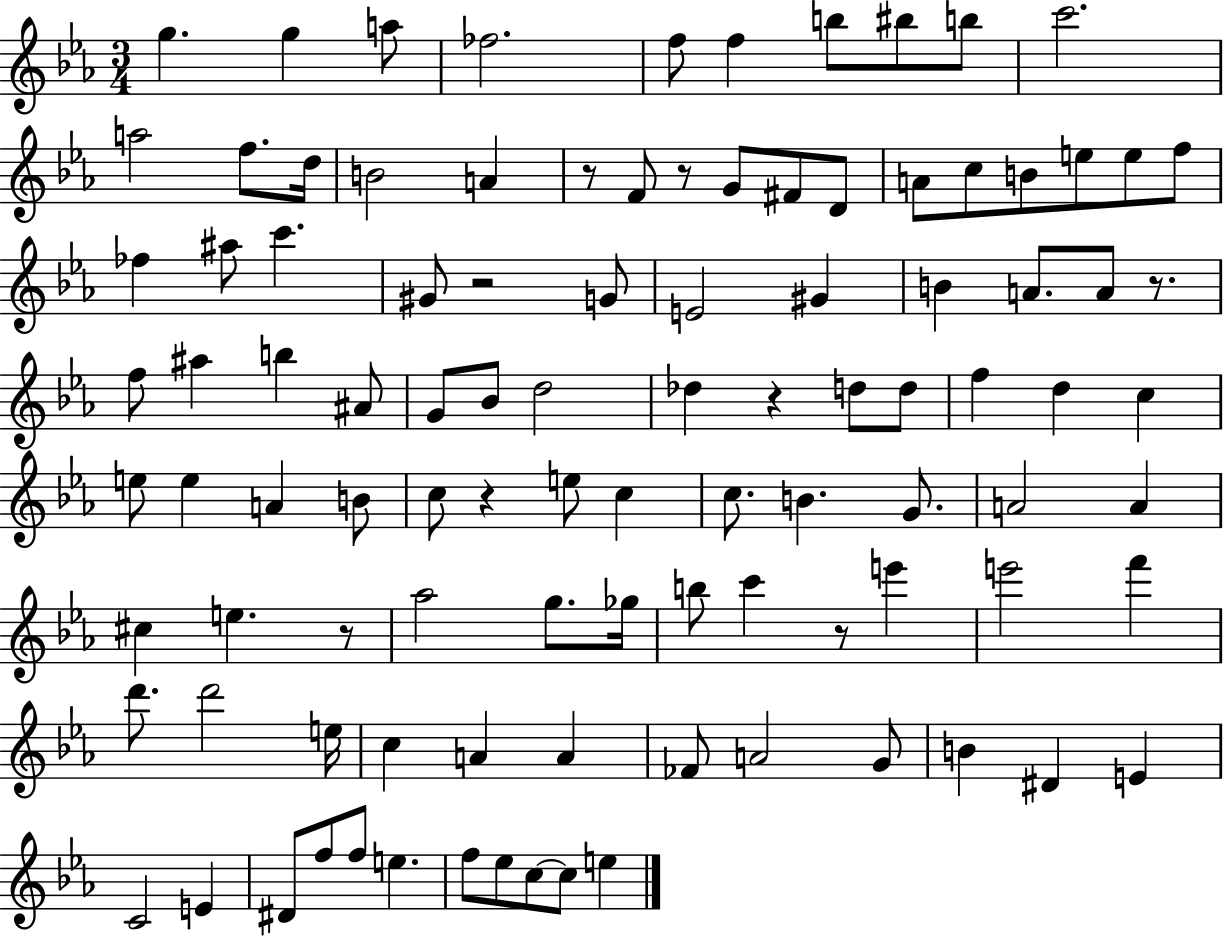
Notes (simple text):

G5/q. G5/q A5/e Fb5/h. F5/e F5/q B5/e B#5/e B5/e C6/h. A5/h F5/e. D5/s B4/h A4/q R/e F4/e R/e G4/e F#4/e D4/e A4/e C5/e B4/e E5/e E5/e F5/e Fb5/q A#5/e C6/q. G#4/e R/h G4/e E4/h G#4/q B4/q A4/e. A4/e R/e. F5/e A#5/q B5/q A#4/e G4/e Bb4/e D5/h Db5/q R/q D5/e D5/e F5/q D5/q C5/q E5/e E5/q A4/q B4/e C5/e R/q E5/e C5/q C5/e. B4/q. G4/e. A4/h A4/q C#5/q E5/q. R/e Ab5/h G5/e. Gb5/s B5/e C6/q R/e E6/q E6/h F6/q D6/e. D6/h E5/s C5/q A4/q A4/q Fb4/e A4/h G4/e B4/q D#4/q E4/q C4/h E4/q D#4/e F5/e F5/e E5/q. F5/e Eb5/e C5/e C5/e E5/q